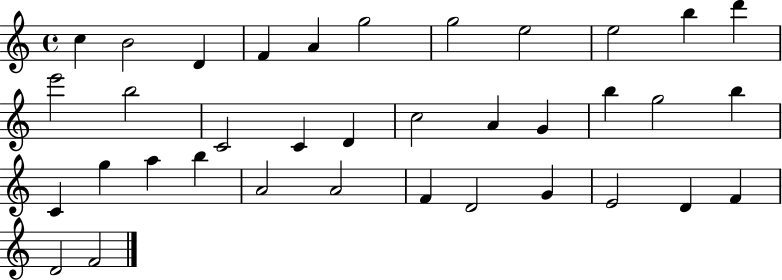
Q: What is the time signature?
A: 4/4